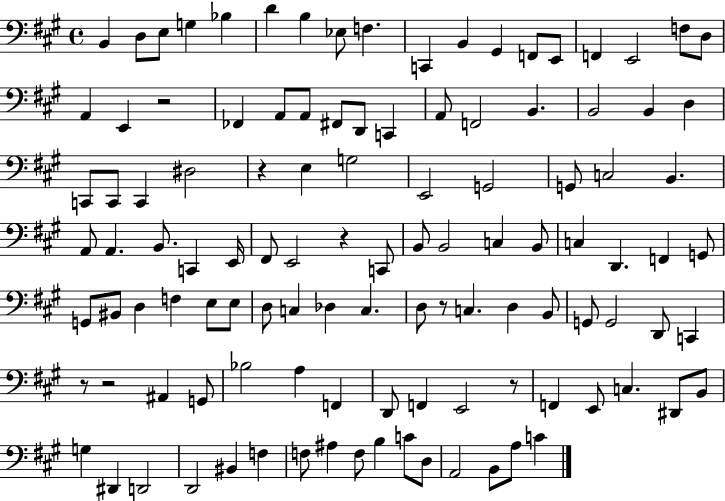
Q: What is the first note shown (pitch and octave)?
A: B2